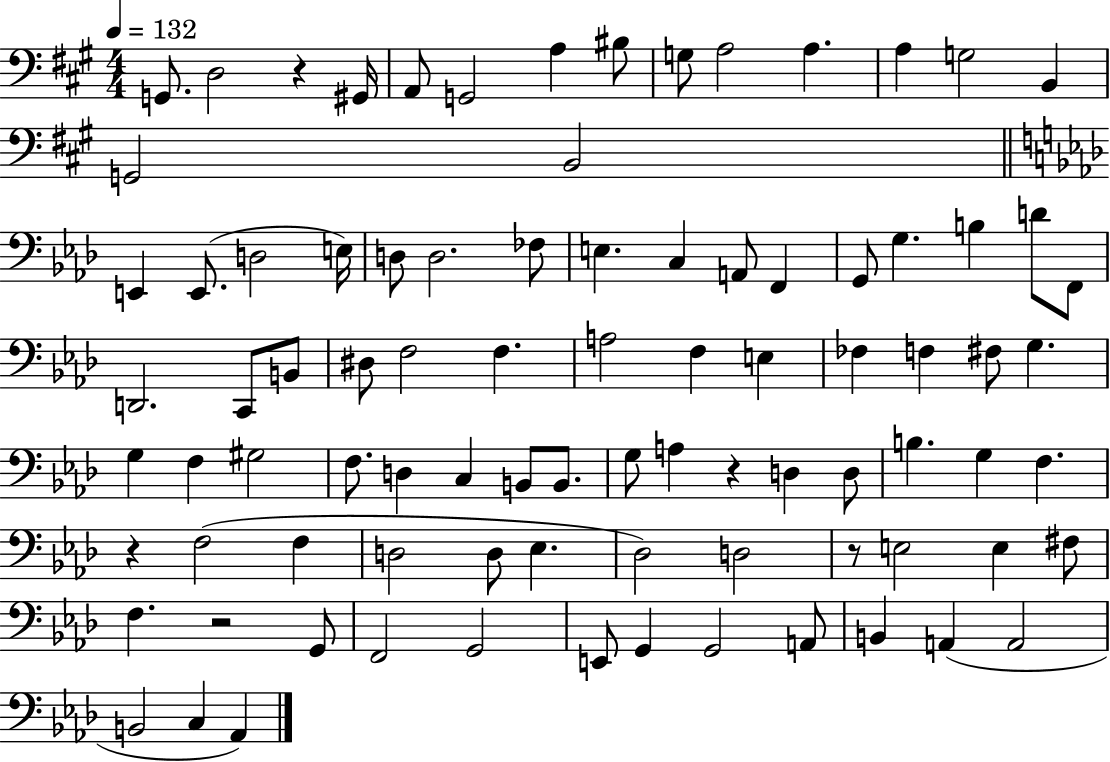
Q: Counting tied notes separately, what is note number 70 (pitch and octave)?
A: F3